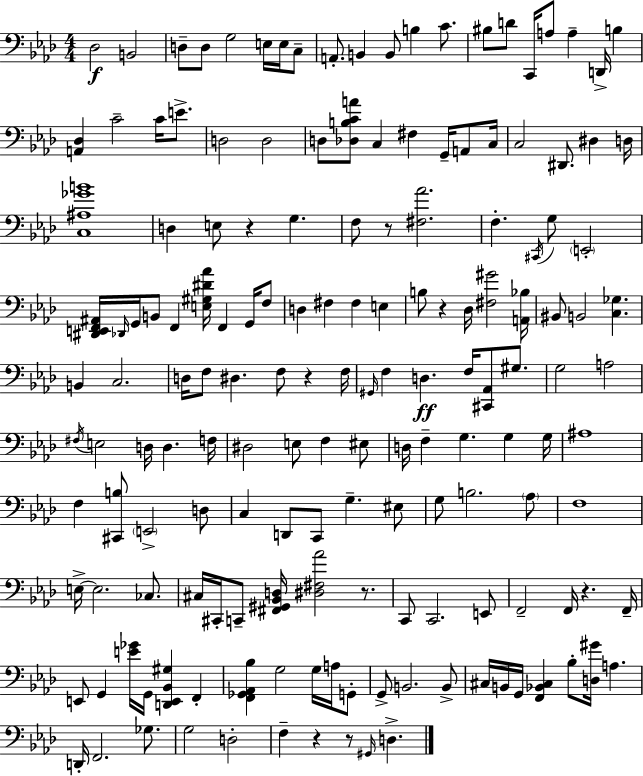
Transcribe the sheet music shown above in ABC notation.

X:1
T:
M:4/4
L:1/8
K:Fm clef=bass
!f!D,4 =B,,4 | !tenuto!=D, =D, G,4 =E,/2 =E,/2 !tenuto!C, | .=A,,3/2 =B,,2 =B,, =B,2 C3/2 | ^B, =D C,,/2 =A, !tenuto!=A,2 !accent!=D,,/2 =B,2 |
[=A,,D,]2 !tenuto!C4 C/2 !accent!=E3/2 | =D,4 =D,4 | =D, [_D,=B,C=A] C,2 ^F,2 !tenuto!G,,/2 =A,, C,/2 | C,4 ^D,,3/2 ^D,2 =D,/2 |
[C,^A,_G=B]8 | =D,2 =E, z2 G,3 | F, z [^F,A]6 | .F,3 {/^C,,/2} G, .=E,,4 |
[^D,,=E,,F,,^A,,]/2 {_D,,/2} G,,/2 =B,, F,,2 [=E,^G,^D_A]/2 F,,2 =G,,/2 F, | =D,2 ^F,2 ^F,2 =E,2 | =B, z2 D,/2 [^F,^G]4 [=A,,_B,]/2 | ^B,, =B,,4 [C,_G,]3 |
=B,,2 C,6 | =D,/2 F, ^D,3 F, z2 F,/2 | {^G,,/2} F,2 !ff!=D,3 F,/2 [^C,,A,,] ^G,3/2 | G,4 =A,4 |
{/^F,/2} =E,4 =D,/2 =D,3 =F,/2 | ^D,4 =E, F,2 ^E, | =D,/2 !tenuto!F,2 G,3 G,2 G,/2 | ^A,8 |
F,2 [^C,,=B,] !accent!=E,,4 =D, | C,2 =D,, C,, !tenuto!G,3 ^E, | G, =B,6 A, | F,8 |
!accent!=E,/2- =E,6 _C,3/2 | ^C,/2 .^C,,/2 !tenuto!=C,, [^F,,^G,,B,,=D,]/2 [^D,^F,A]4 z3/2 | C,, C,,6 =E,, | !tenuto!F,,4 F,,/2 z3 !tenuto!F,,/2 |
=E,, G,,2 [=E_G]/2 =G,,/2 [=D,,=E,,B,,^G,]2 .F,,2 | [F,,_G,,A,,B,]2 =G,4 =G,/2 =A,/2 .=G,, | !accent!G,, =B,,6 !accent!=B,, | ^C,/2 =B,,/2 G,,/2 [F,,_B,,^C,]2 ._B, [=D,^G]/2 =A,3 |
.=D,,/2 F,,6 _G,3/2 | G,4 .=D,4 | !tenuto!F,2 z2 z {^G,,/2} !accent!=D,3 |]